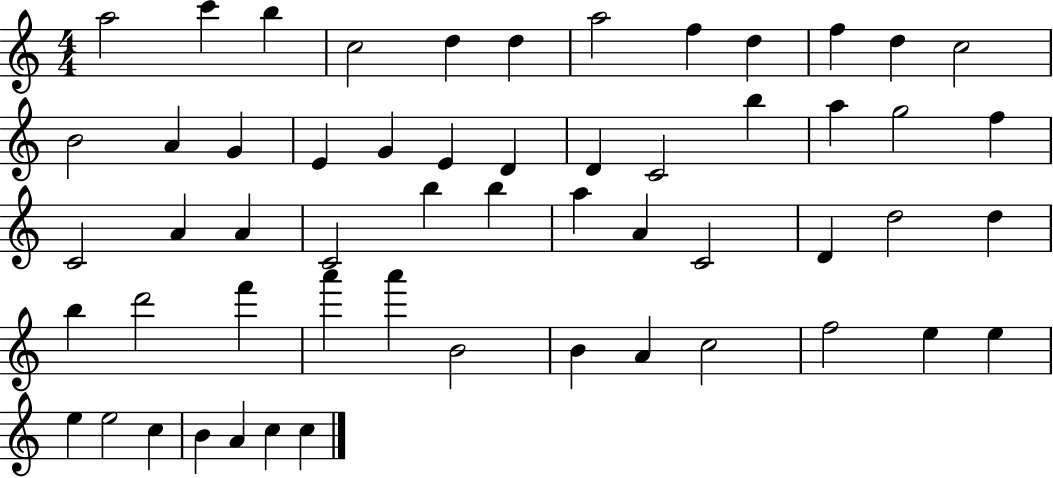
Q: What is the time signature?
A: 4/4